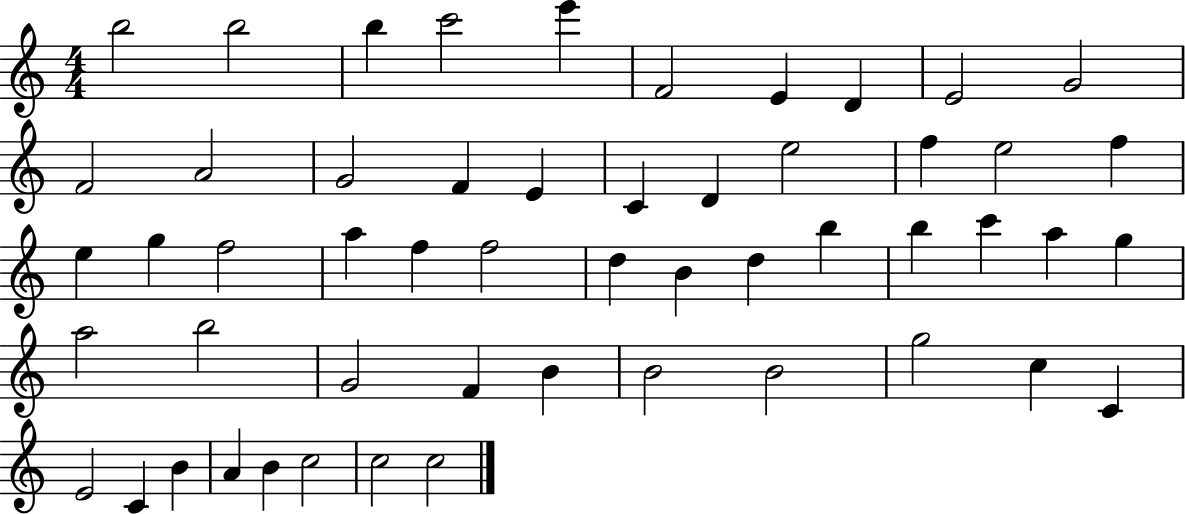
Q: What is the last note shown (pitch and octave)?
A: C5